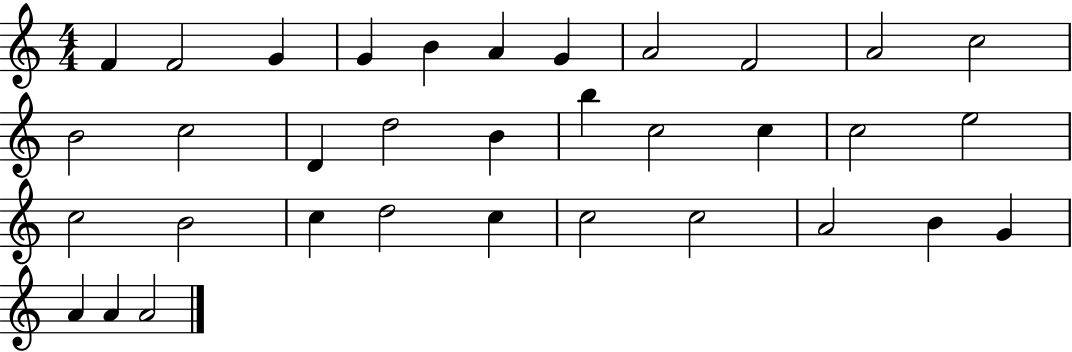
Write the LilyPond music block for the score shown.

{
  \clef treble
  \numericTimeSignature
  \time 4/4
  \key c \major
  f'4 f'2 g'4 | g'4 b'4 a'4 g'4 | a'2 f'2 | a'2 c''2 | \break b'2 c''2 | d'4 d''2 b'4 | b''4 c''2 c''4 | c''2 e''2 | \break c''2 b'2 | c''4 d''2 c''4 | c''2 c''2 | a'2 b'4 g'4 | \break a'4 a'4 a'2 | \bar "|."
}